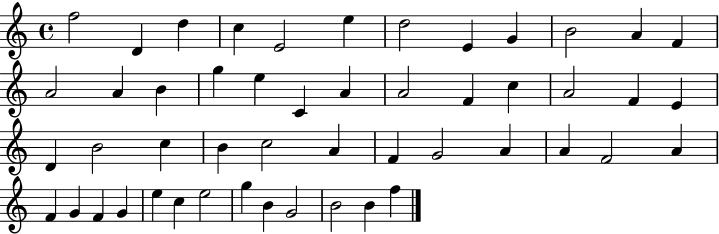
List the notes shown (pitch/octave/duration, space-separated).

F5/h D4/q D5/q C5/q E4/h E5/q D5/h E4/q G4/q B4/h A4/q F4/q A4/h A4/q B4/q G5/q E5/q C4/q A4/q A4/h F4/q C5/q A4/h F4/q E4/q D4/q B4/h C5/q B4/q C5/h A4/q F4/q G4/h A4/q A4/q F4/h A4/q F4/q G4/q F4/q G4/q E5/q C5/q E5/h G5/q B4/q G4/h B4/h B4/q F5/q